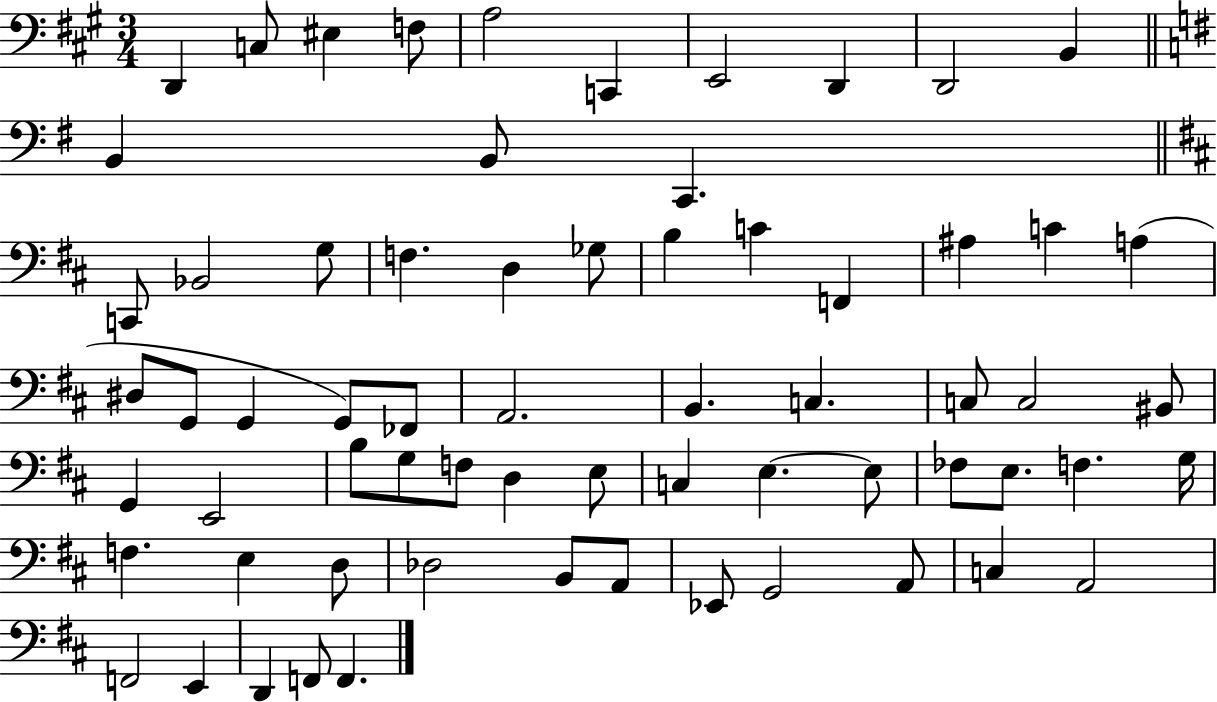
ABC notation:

X:1
T:
M:3/4
L:1/8
K:A clef=bass
D,,2 =C, ^E,2 =F, | A,4 =C,,2 | E,,4 D,,2 | D,,4 B,,2 ||
K:G clef=bass
B,,2 B,, C,,3 ||
K:D clef=bass
=C,, _B,,4 G, | =F,3 D,2 _G, | B,2 =C2 =F,,2 | ^A,2 =C2 (=A,2 |
^D, G,, G,,2 G,,) _F,, | A,,6 | B,,3 =C,3 | =C, =C,4 ^B,, |
G,,2 E,,4 | B, G, =F, D,2 E, | =C,2 E,3- E, | _F, E,3/2 =F,3 G,/2 |
=F,3 E,2 D, | _D,4 B,, A,, | _E,, G,,4 A,, | =C,2 A,,4 |
=F,,4 E,,2 | D,,2 =F,, =F,,3 |]